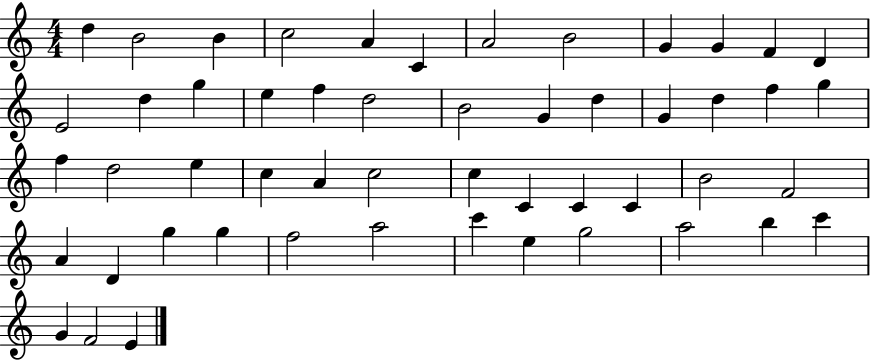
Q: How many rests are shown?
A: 0